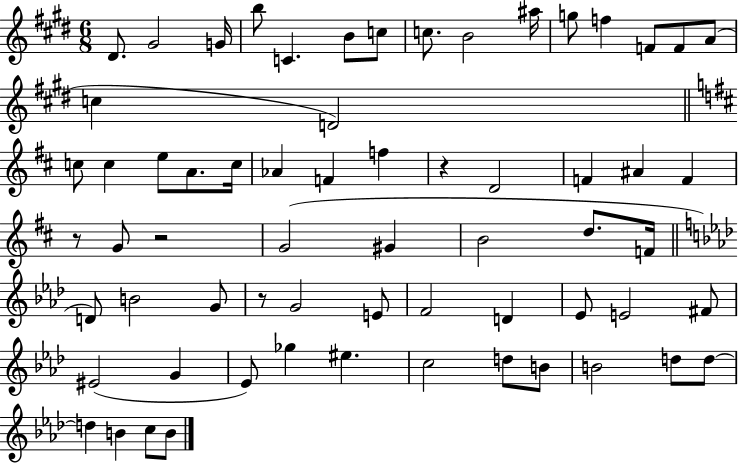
D#4/e. G#4/h G4/s B5/e C4/q. B4/e C5/e C5/e. B4/h A#5/s G5/e F5/q F4/e F4/e A4/e C5/q D4/h C5/e C5/q E5/e A4/e. C5/s Ab4/q F4/q F5/q R/q D4/h F4/q A#4/q F4/q R/e G4/e R/h G4/h G#4/q B4/h D5/e. F4/s D4/e B4/h G4/e R/e G4/h E4/e F4/h D4/q Eb4/e E4/h F#4/e E#4/h G4/q Eb4/e Gb5/q E#5/q. C5/h D5/e B4/e B4/h D5/e D5/e D5/q B4/q C5/e B4/e